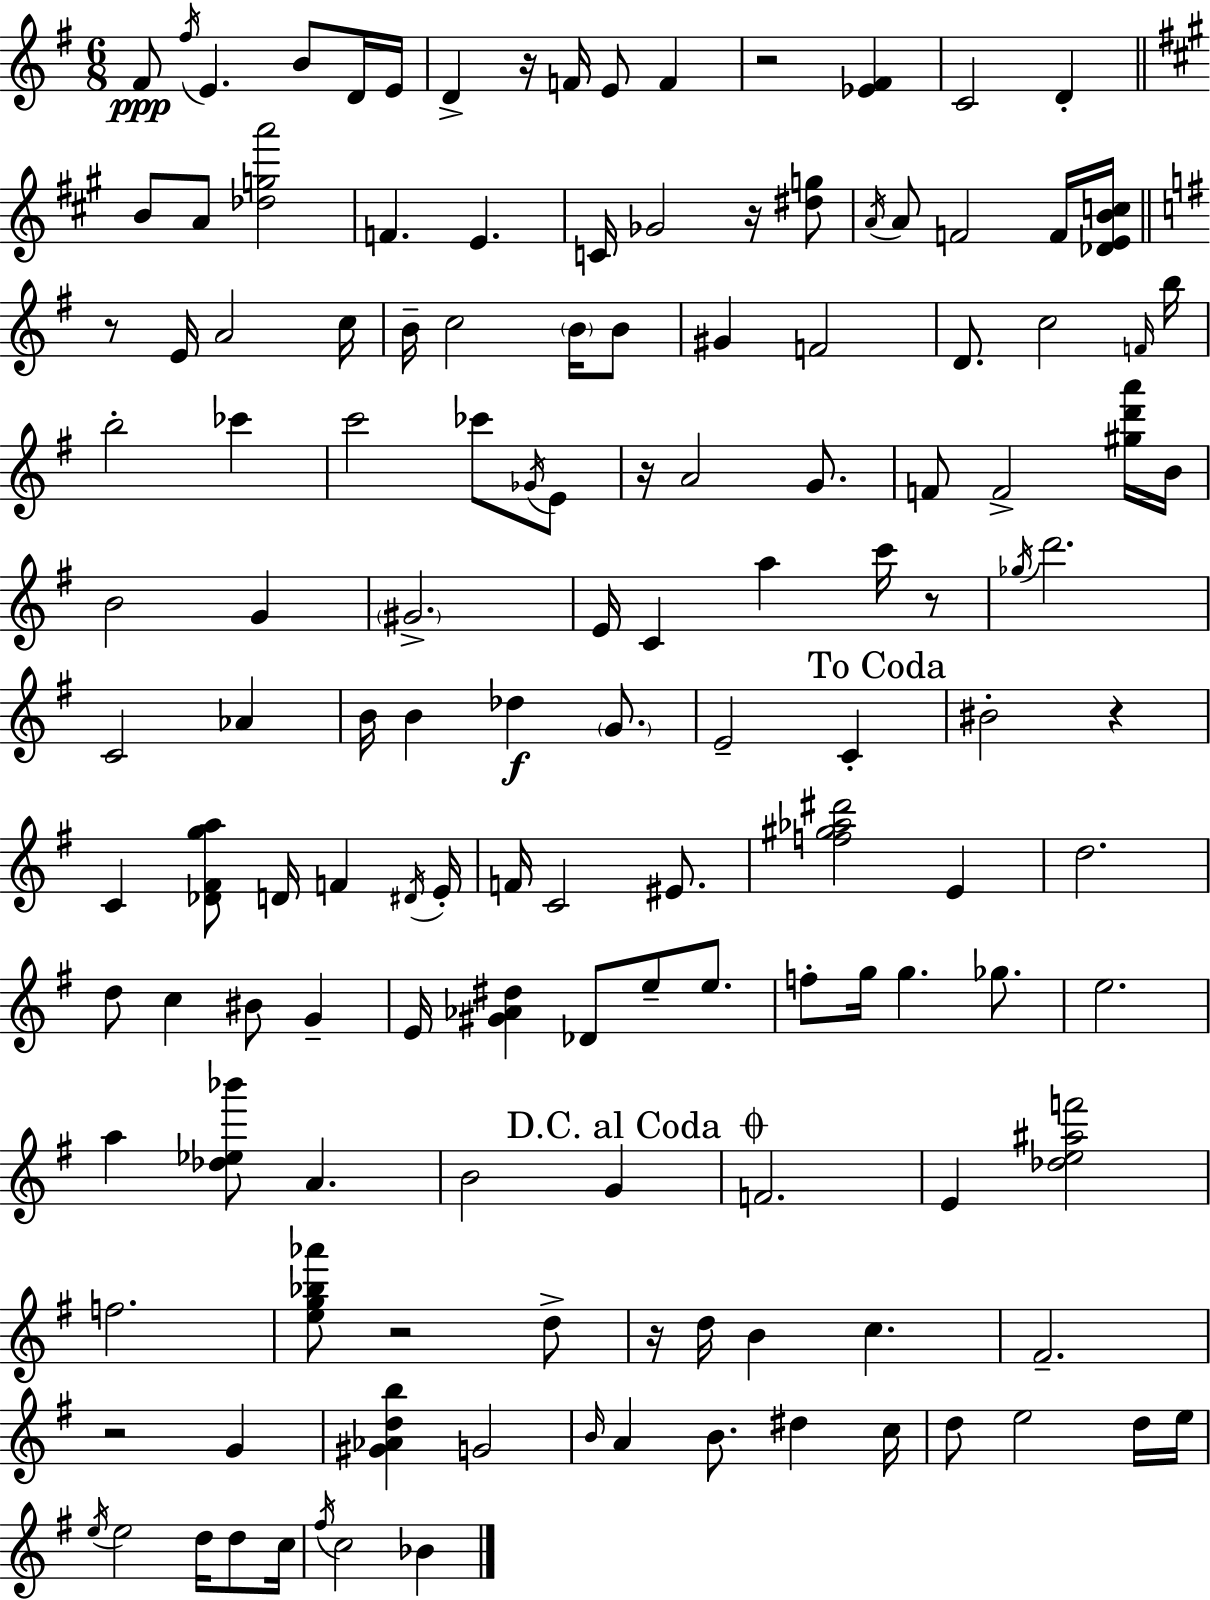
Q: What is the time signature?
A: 6/8